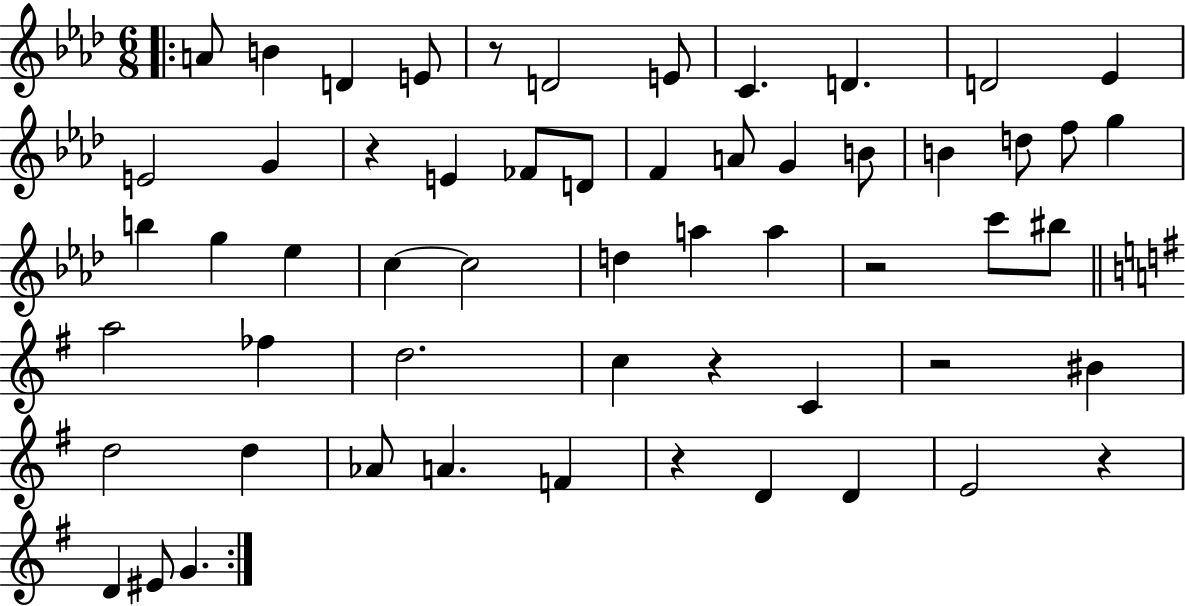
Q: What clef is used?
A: treble